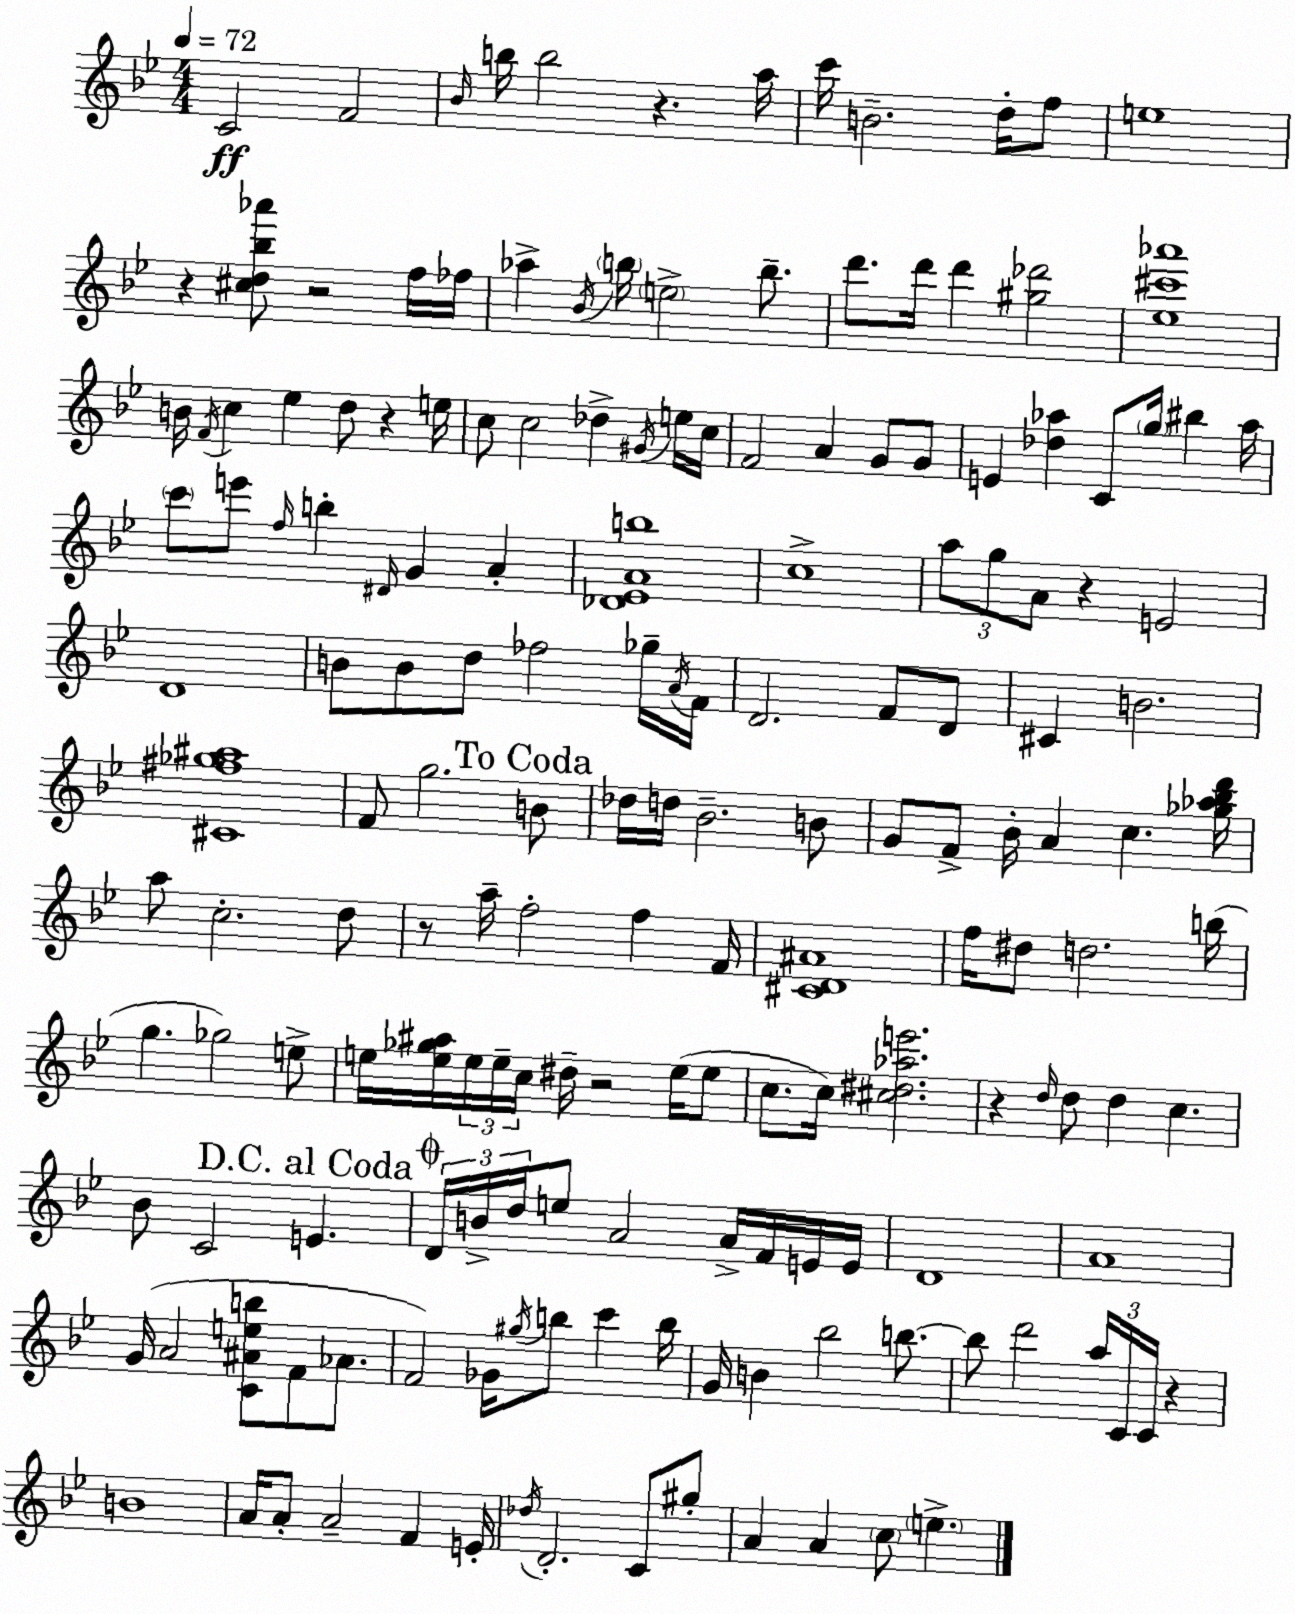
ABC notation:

X:1
T:
M:4/4
L:1/8
Q:1/4=72
K:Bb
!ff!C4 F4 | {B/2} =b/2 =b4 z3 a/2 | c'/2 !tenuto!=B6 .d/2 f | =e8 |
z2 [^cdb_a'] z4 f/2 _f/2 | !accent!_a2 {/B/2} =b/2 !accent!=e4 !tenuto!=b3/2 | d'3/2 d'/2 d'2 [^g_d']4 | [e^c'_a']8 |
=B/2 {/F/2} c2 e2 d z2 =e/2 | c c4 !accent!_d2 {/^G/2} =e/2 c/2 | F4 A2 G G | =E2 [_d_a]2 C g/2 ^b2 _a/2 |
c' =e' {f/2} .=b2 {^D/2} G2 .A2 | [_DEA=b]8 | !accent!c8 | (3a g A z2 =E4 |
D8 | =B =B d _f4 !tenuto!_g/2 {/A/2} =F/2 | D6 F D | ^C2 =B6 |
[^C^f_g^a]8 | F g6 =B "^To Coda"| _d/2 =d/2 !tenuto!B6 =B | G !accent!F .B/2 A2 c3 [_g_abd']/2 |
a .c6 d | z !tenuto!a/2 .f4 f2 F/2 | [^CD^A]8 | f/2 ^d =d6 (=b/2 |
g3 _g4) !accent!=e | =e/2 [=e_g^a]/2 (3=e/2 !tenuto!=e/2 c/2 !tenuto!^d/2 z4 (=e/2 =e | c3/2 c/2) [^c^d_a=e']6 | z2 {d/2} d d2 c3 |
B C4 =E3 "^D.C. al Coda"| (3!coda!D/2 !accent!=B/2 d/2 =e A4 !accent!A/2 F/2 =E/2 =E/2 | D8 | A8 |
(G/2 A4 [C^A=e=b] F _A3/2 | F4) _G/2 {/^g/2} =b c'2 =b/2 | G/2 =B2 _b4 =b3/2- | =b d'4 (3a/2 C/2 C/2 z2 |
=B8 | A/2 .A !tenuto!A4 F2 .=E/2 | {/_d/2} .=D6 C .^g | A2 A2 c !accent!=e3 |]